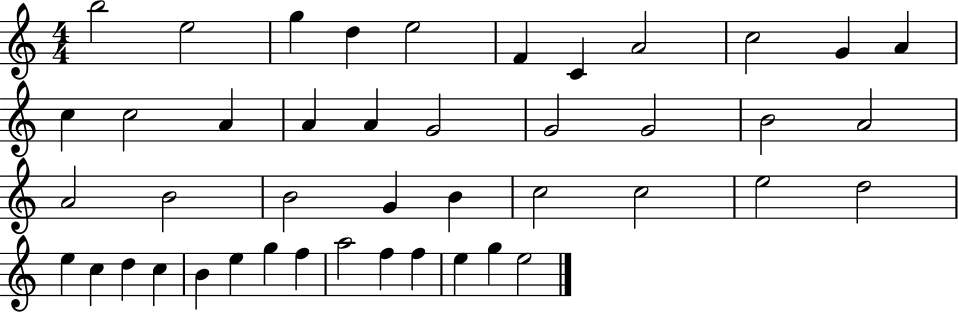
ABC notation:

X:1
T:
M:4/4
L:1/8
K:C
b4 e4 | g2 d2 e4 | F2 C2 A4 | c4 G2 A2 |
c2 c4 A2 | A2 A2 G4 | G4 G4 | B4 A4 |
A4 B4 | B4 G2 B2 | c4 c4 | e4 d4 |
e2 c2 d2 c2 | B2 e2 g2 f2 | a4 f2 f2 | e2 g2 e4 |]